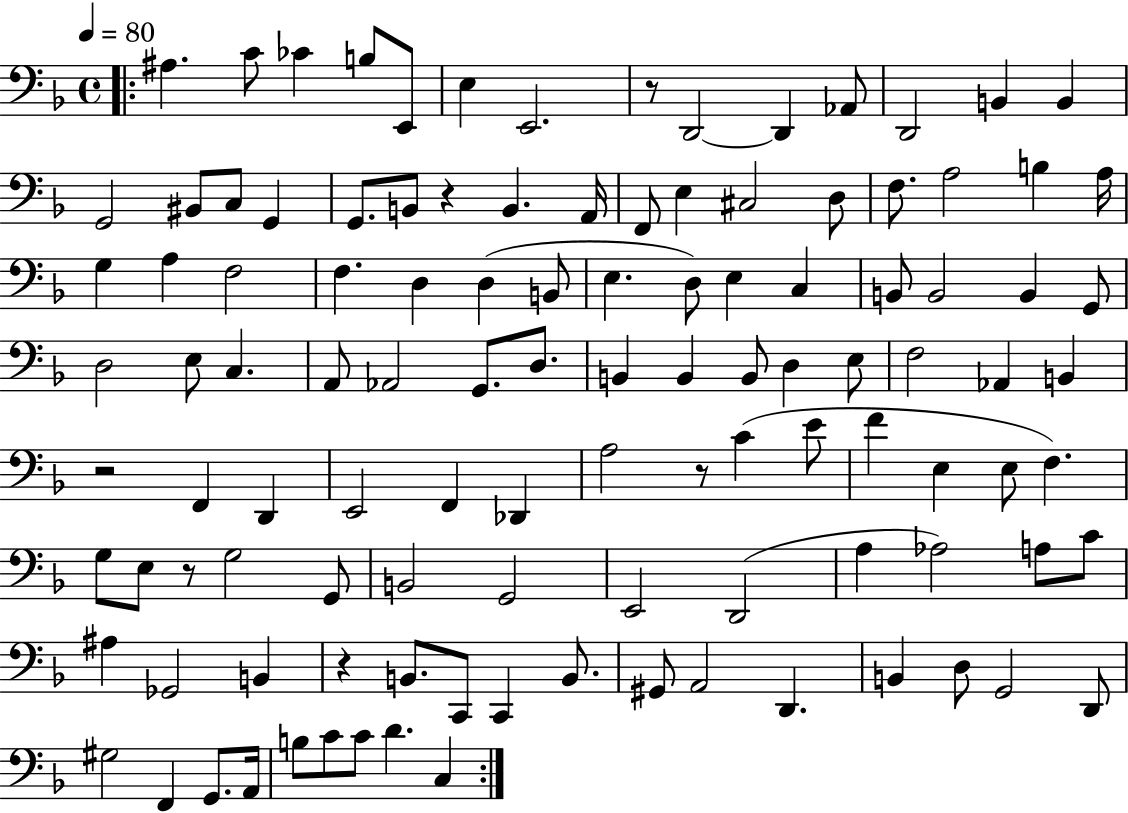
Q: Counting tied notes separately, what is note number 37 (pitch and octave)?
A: E3